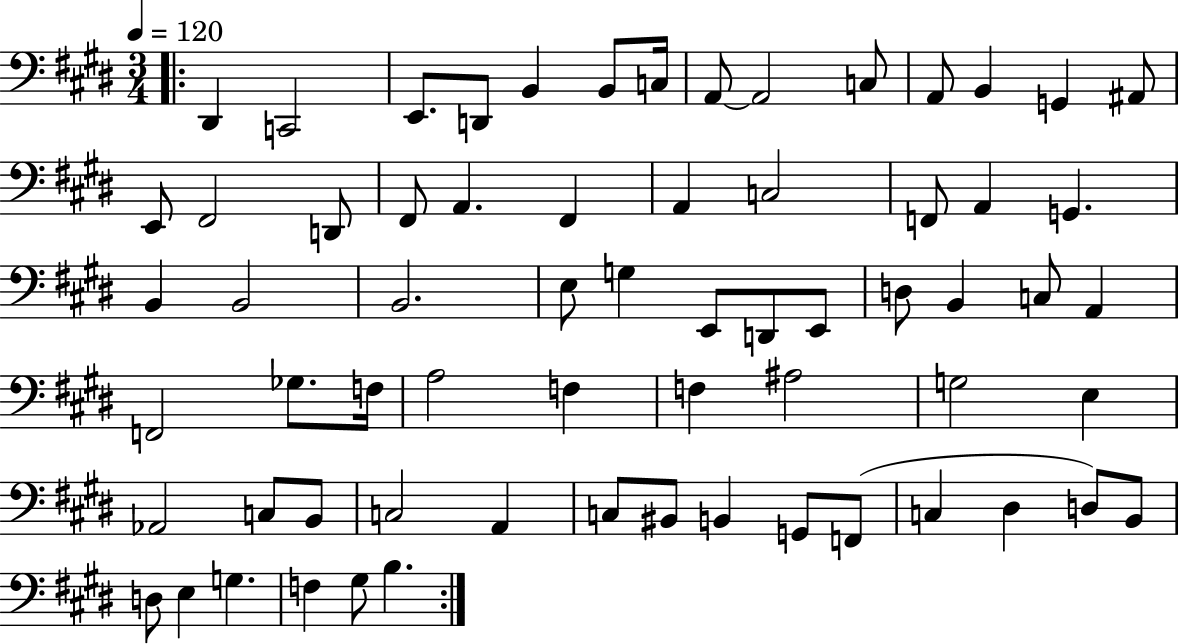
D#2/q C2/h E2/e. D2/e B2/q B2/e C3/s A2/e A2/h C3/e A2/e B2/q G2/q A#2/e E2/e F#2/h D2/e F#2/e A2/q. F#2/q A2/q C3/h F2/e A2/q G2/q. B2/q B2/h B2/h. E3/e G3/q E2/e D2/e E2/e D3/e B2/q C3/e A2/q F2/h Gb3/e. F3/s A3/h F3/q F3/q A#3/h G3/h E3/q Ab2/h C3/e B2/e C3/h A2/q C3/e B#2/e B2/q G2/e F2/e C3/q D#3/q D3/e B2/e D3/e E3/q G3/q. F3/q G#3/e B3/q.